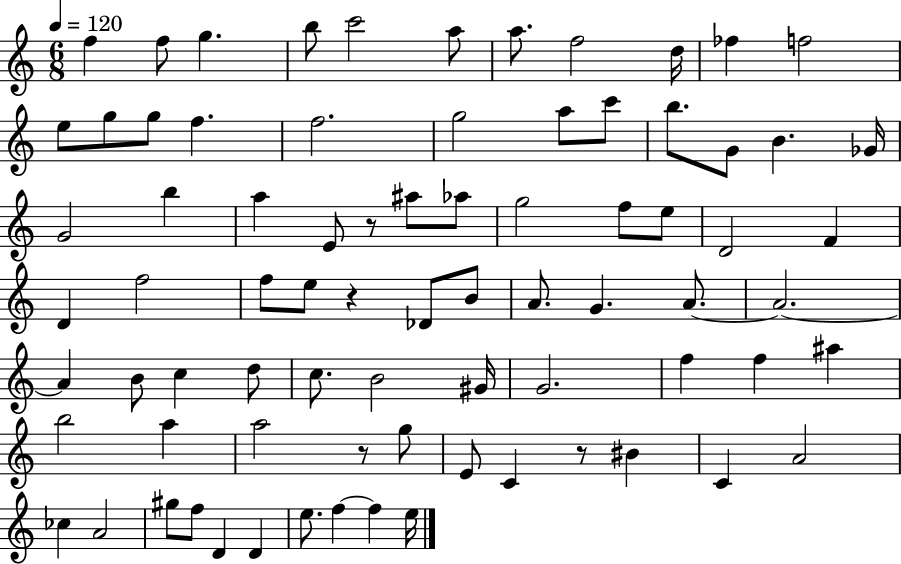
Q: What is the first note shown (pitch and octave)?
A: F5